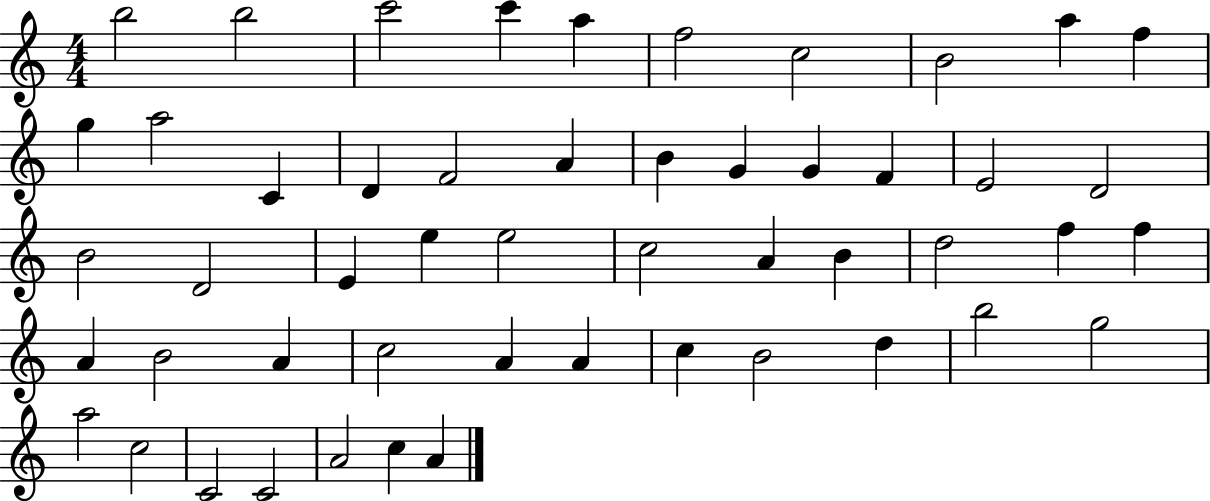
{
  \clef treble
  \numericTimeSignature
  \time 4/4
  \key c \major
  b''2 b''2 | c'''2 c'''4 a''4 | f''2 c''2 | b'2 a''4 f''4 | \break g''4 a''2 c'4 | d'4 f'2 a'4 | b'4 g'4 g'4 f'4 | e'2 d'2 | \break b'2 d'2 | e'4 e''4 e''2 | c''2 a'4 b'4 | d''2 f''4 f''4 | \break a'4 b'2 a'4 | c''2 a'4 a'4 | c''4 b'2 d''4 | b''2 g''2 | \break a''2 c''2 | c'2 c'2 | a'2 c''4 a'4 | \bar "|."
}